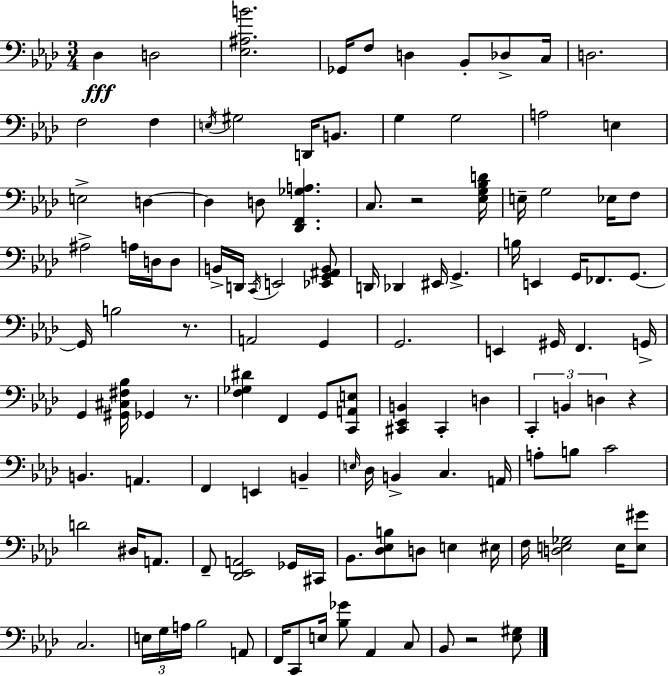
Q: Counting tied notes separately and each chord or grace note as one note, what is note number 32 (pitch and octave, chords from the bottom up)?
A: A#3